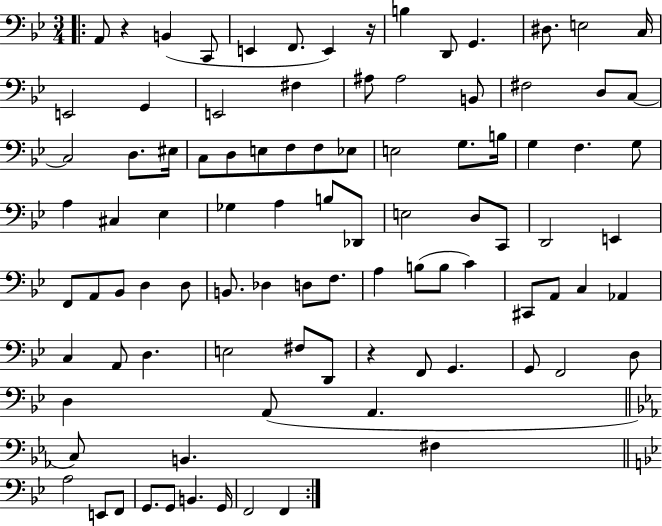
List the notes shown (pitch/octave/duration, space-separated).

A2/e R/q B2/q C2/e E2/q F2/e. E2/q R/s B3/q D2/e G2/q. D#3/e. E3/h C3/s E2/h G2/q E2/h F#3/q A#3/e A#3/h B2/e F#3/h D3/e C3/e C3/h D3/e. E#3/s C3/e D3/e E3/e F3/e F3/e Eb3/e E3/h G3/e. B3/s G3/q F3/q. G3/e A3/q C#3/q Eb3/q Gb3/q A3/q B3/e Db2/e E3/h D3/e C2/e D2/h E2/q F2/e A2/e Bb2/e D3/q D3/e B2/e. Db3/q D3/e F3/e. A3/q B3/e B3/e C4/q C#2/e A2/e C3/q Ab2/q C3/q A2/e D3/q. E3/h F#3/e D2/e R/q F2/e G2/q. G2/e F2/h D3/e D3/q A2/e A2/q. C3/e B2/q. F#3/q A3/h E2/e F2/e G2/e. G2/e B2/q. G2/s F2/h F2/q